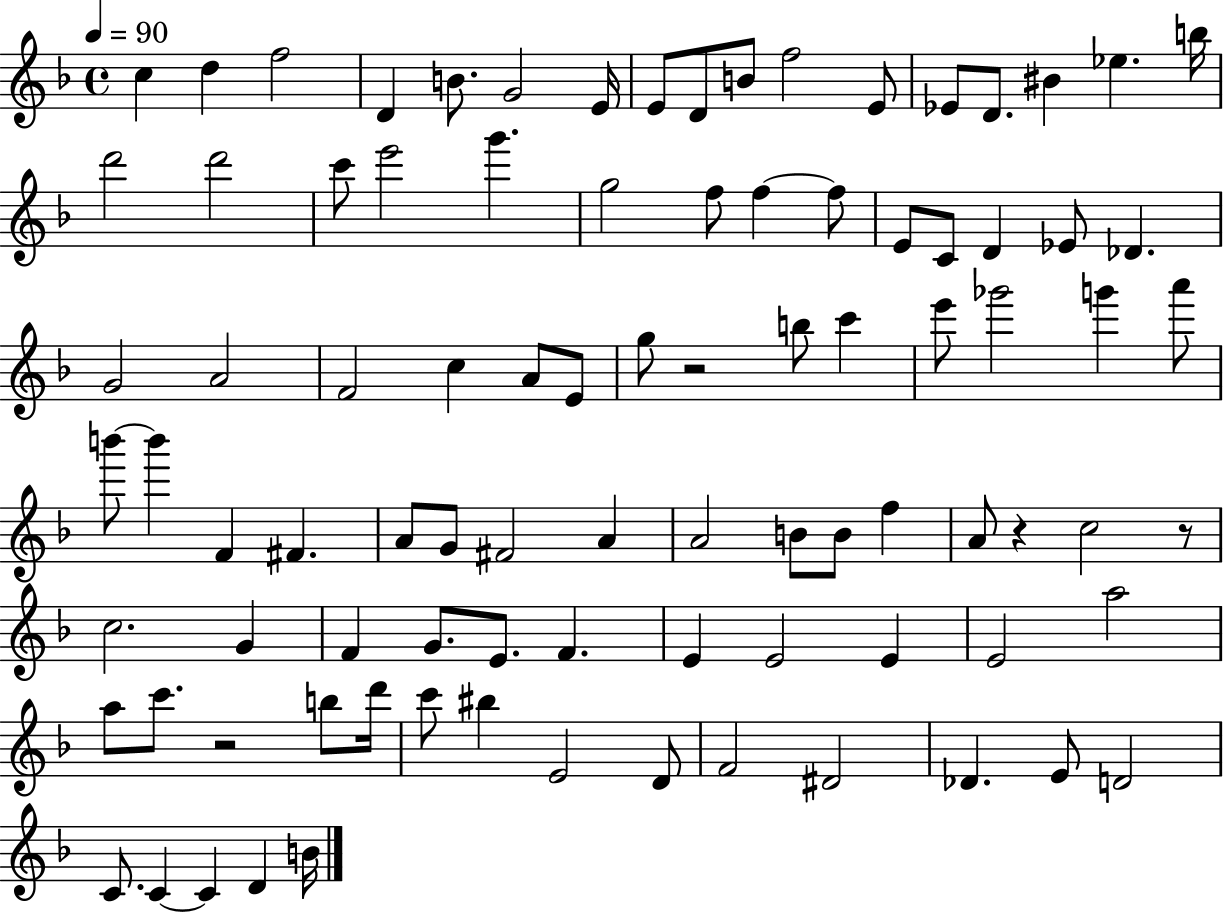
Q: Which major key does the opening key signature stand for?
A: F major